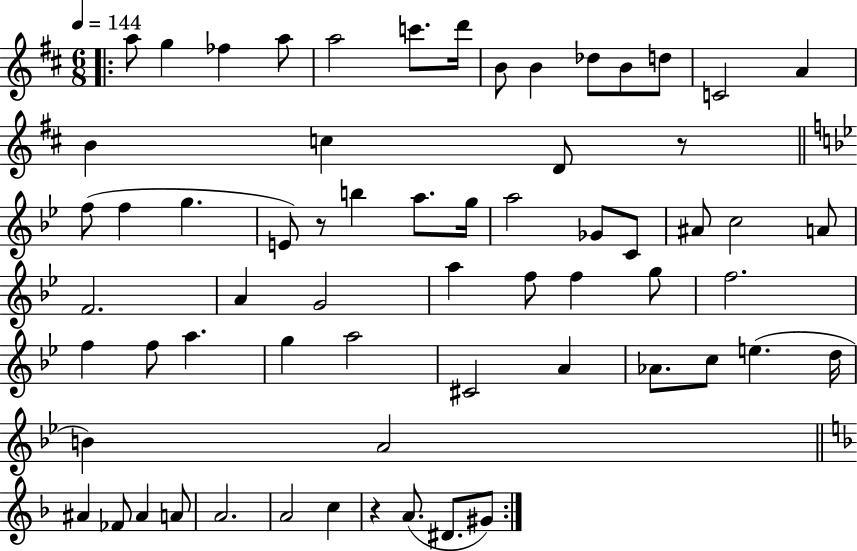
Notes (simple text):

A5/e G5/q Fb5/q A5/e A5/h C6/e. D6/s B4/e B4/q Db5/e B4/e D5/e C4/h A4/q B4/q C5/q D4/e R/e F5/e F5/q G5/q. E4/e R/e B5/q A5/e. G5/s A5/h Gb4/e C4/e A#4/e C5/h A4/e F4/h. A4/q G4/h A5/q F5/e F5/q G5/e F5/h. F5/q F5/e A5/q. G5/q A5/h C#4/h A4/q Ab4/e. C5/e E5/q. D5/s B4/q A4/h A#4/q Fb4/e A#4/q A4/e A4/h. A4/h C5/q R/q A4/e. D#4/e. G#4/e